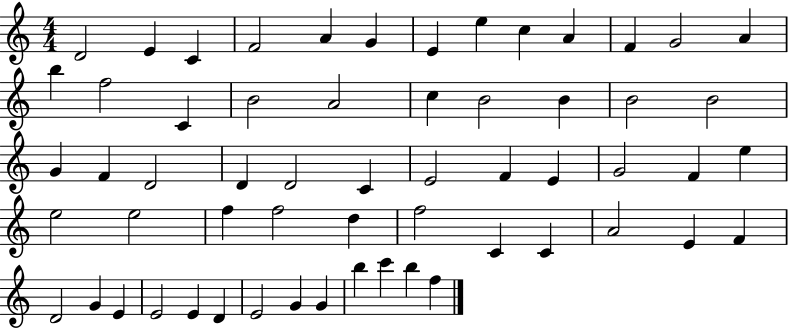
D4/h E4/q C4/q F4/h A4/q G4/q E4/q E5/q C5/q A4/q F4/q G4/h A4/q B5/q F5/h C4/q B4/h A4/h C5/q B4/h B4/q B4/h B4/h G4/q F4/q D4/h D4/q D4/h C4/q E4/h F4/q E4/q G4/h F4/q E5/q E5/h E5/h F5/q F5/h D5/q F5/h C4/q C4/q A4/h E4/q F4/q D4/h G4/q E4/q E4/h E4/q D4/q E4/h G4/q G4/q B5/q C6/q B5/q F5/q